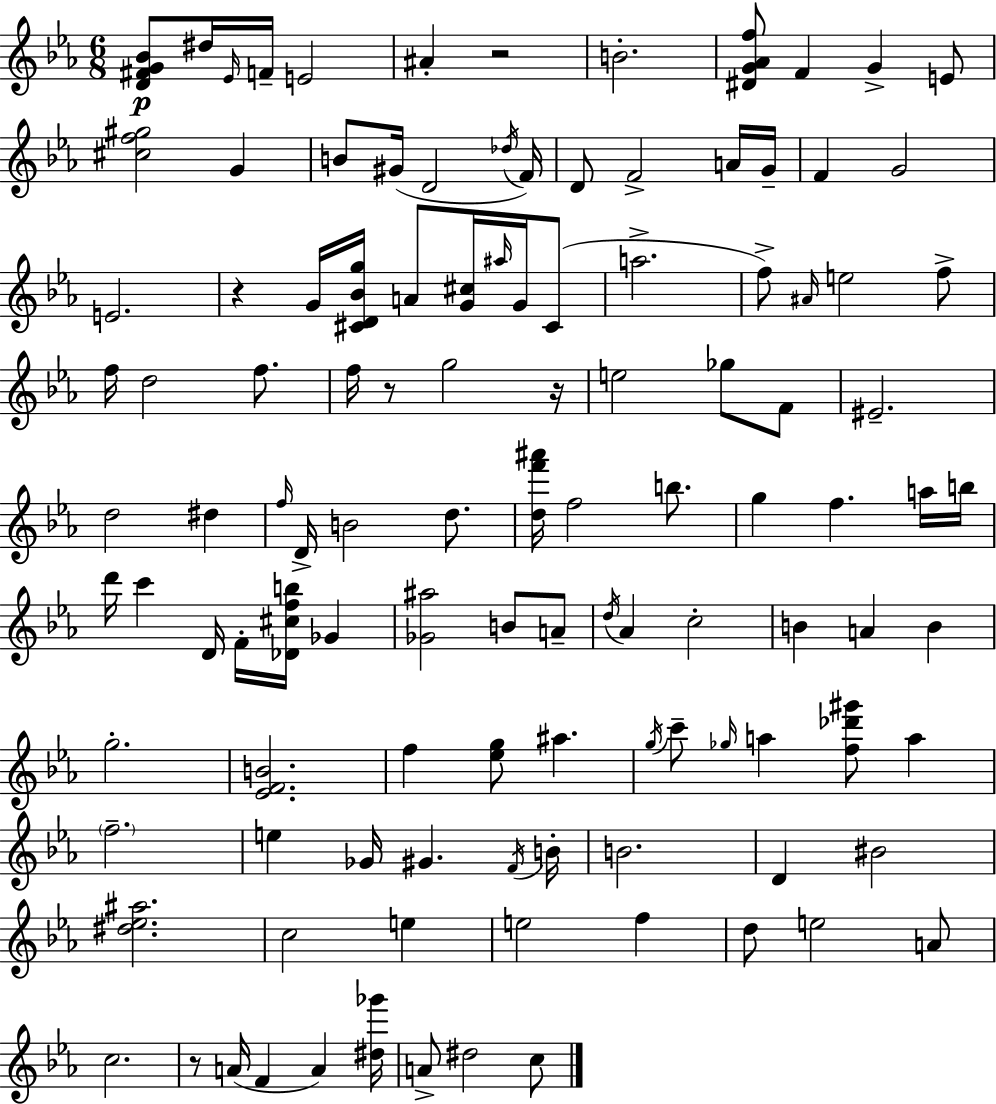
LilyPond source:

{
  \clef treble
  \numericTimeSignature
  \time 6/8
  \key ees \major
  <d' fis' g' bes'>8\p dis''16 \grace { ees'16 } f'16-- e'2 | ais'4-. r2 | b'2.-. | <dis' g' aes' f''>8 f'4 g'4-> e'8 | \break <cis'' f'' gis''>2 g'4 | b'8 gis'16( d'2 \acciaccatura { des''16 }) f'16 | d'8 f'2-> a'16 g'16-- | f'4 g'2 | \break e'2. | r4 g'16 <cis' d' bes' g''>16 a'8 <g' cis''>16 \grace { ais''16 } g'16 cis'8( | a''2.-> | f''8->) \grace { ais'16 } e''2 f''8-> | \break f''16 d''2 f''8. | f''16 r8 g''2 r16 | e''2 ges''8 f'8 | eis'2.-- | \break d''2 dis''4 | \grace { f''16 } d'16-> b'2 d''8. | <d'' f''' ais'''>16 f''2 b''8. | g''4 f''4. a''16 b''16 | \break d'''16 c'''4 d'16 f'16-. <des' cis'' f'' b''>16 ges'4 | <ges' ais''>2 b'8 a'8-- | \acciaccatura { d''16 } aes'4 c''2-. | b'4 a'4 b'4 | \break g''2.-. | <ees' f' b'>2. | f''4 <ees'' g''>8 ais''4. | \acciaccatura { g''16 } c'''8-- \grace { ges''16 } a''4 <f'' des''' gis'''>8 a''4 | \break \parenthesize f''2.-- | e''4 ges'16 gis'4. \acciaccatura { f'16 } b'16-. | b'2. | d'4 bis'2 | \break <dis'' ees'' ais''>2. | c''2 e''4 | e''2 f''4 | d''8 e''2 a'8 | \break c''2. | r8 a'16( f'4 a'4) <dis'' ges'''>16 | a'8-> dis''2 c''8 | \bar "|."
}